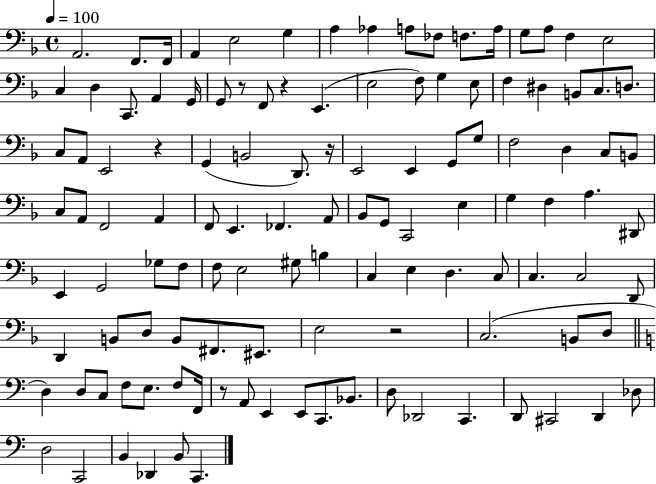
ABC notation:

X:1
T:
M:C
L:1/8
Q:1/4=100
K:F clef=bass
A,,6 F,,3/2 F,,/2 | A,,2 E,4 G,2 | A,2 _A,2 =A, _F, =F,3/2 =A,/2 | G, A, F,2 E,4 |
C,2 D,2 C,,3/2 A,,2 G,,/2 | G,, z F,, z2 (E,,3 | E,4 F,) G,2 E, | F,2 ^D,2 =B,, C,3/2 =D,3/2 |
C, A,, E,,4 z2 | (G,,2 =B,,4 D,,3/2) z/2 | E,,4 E,,2 G,, G, | F,4 D,2 C, =B,, |
C, A,, F,,4 A,,2 | F,, E,,3 _F,,3 A,, | B,, G,, C,,4 E,2 | G,2 F,2 A,3 ^D,, |
E,,2 G,,4 _G, F, | F, E,4 ^G, =B,2 | C,2 E,2 D,3 C, | C,3 C,4 D,, |
D,,2 =B,, D, =B,, ^F,,3/2 ^E,,3/2 | E,4 z4 | (C,6 =B,, D, ||
K:C clef=bass
D,2) D, C, F, E,3/2 F, F,,/2 | z A,, E,,2 E,, C,,3/2 _B,,3/2 | D, _D,,4 C,,3 | D,, ^C,,4 D,,2 _D, |
D,4 C,,4 | B,,2 _D,,2 B,, C,,3 |]